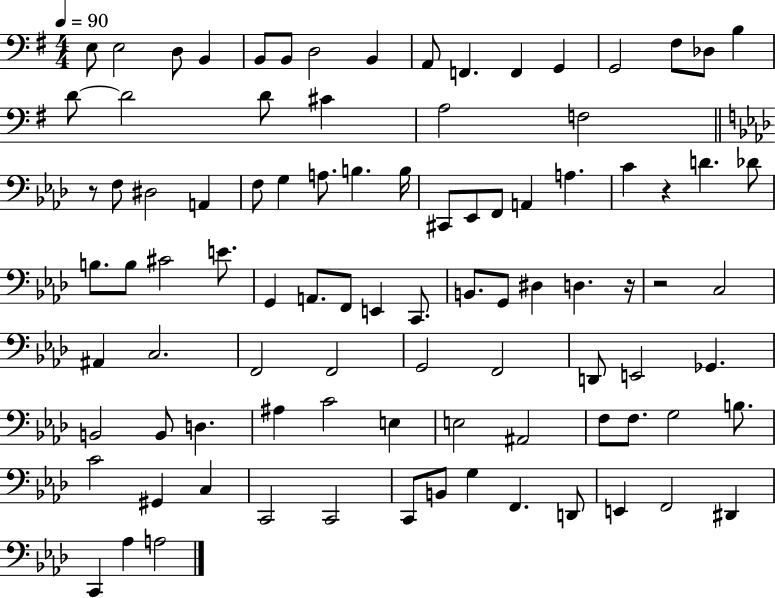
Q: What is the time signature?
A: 4/4